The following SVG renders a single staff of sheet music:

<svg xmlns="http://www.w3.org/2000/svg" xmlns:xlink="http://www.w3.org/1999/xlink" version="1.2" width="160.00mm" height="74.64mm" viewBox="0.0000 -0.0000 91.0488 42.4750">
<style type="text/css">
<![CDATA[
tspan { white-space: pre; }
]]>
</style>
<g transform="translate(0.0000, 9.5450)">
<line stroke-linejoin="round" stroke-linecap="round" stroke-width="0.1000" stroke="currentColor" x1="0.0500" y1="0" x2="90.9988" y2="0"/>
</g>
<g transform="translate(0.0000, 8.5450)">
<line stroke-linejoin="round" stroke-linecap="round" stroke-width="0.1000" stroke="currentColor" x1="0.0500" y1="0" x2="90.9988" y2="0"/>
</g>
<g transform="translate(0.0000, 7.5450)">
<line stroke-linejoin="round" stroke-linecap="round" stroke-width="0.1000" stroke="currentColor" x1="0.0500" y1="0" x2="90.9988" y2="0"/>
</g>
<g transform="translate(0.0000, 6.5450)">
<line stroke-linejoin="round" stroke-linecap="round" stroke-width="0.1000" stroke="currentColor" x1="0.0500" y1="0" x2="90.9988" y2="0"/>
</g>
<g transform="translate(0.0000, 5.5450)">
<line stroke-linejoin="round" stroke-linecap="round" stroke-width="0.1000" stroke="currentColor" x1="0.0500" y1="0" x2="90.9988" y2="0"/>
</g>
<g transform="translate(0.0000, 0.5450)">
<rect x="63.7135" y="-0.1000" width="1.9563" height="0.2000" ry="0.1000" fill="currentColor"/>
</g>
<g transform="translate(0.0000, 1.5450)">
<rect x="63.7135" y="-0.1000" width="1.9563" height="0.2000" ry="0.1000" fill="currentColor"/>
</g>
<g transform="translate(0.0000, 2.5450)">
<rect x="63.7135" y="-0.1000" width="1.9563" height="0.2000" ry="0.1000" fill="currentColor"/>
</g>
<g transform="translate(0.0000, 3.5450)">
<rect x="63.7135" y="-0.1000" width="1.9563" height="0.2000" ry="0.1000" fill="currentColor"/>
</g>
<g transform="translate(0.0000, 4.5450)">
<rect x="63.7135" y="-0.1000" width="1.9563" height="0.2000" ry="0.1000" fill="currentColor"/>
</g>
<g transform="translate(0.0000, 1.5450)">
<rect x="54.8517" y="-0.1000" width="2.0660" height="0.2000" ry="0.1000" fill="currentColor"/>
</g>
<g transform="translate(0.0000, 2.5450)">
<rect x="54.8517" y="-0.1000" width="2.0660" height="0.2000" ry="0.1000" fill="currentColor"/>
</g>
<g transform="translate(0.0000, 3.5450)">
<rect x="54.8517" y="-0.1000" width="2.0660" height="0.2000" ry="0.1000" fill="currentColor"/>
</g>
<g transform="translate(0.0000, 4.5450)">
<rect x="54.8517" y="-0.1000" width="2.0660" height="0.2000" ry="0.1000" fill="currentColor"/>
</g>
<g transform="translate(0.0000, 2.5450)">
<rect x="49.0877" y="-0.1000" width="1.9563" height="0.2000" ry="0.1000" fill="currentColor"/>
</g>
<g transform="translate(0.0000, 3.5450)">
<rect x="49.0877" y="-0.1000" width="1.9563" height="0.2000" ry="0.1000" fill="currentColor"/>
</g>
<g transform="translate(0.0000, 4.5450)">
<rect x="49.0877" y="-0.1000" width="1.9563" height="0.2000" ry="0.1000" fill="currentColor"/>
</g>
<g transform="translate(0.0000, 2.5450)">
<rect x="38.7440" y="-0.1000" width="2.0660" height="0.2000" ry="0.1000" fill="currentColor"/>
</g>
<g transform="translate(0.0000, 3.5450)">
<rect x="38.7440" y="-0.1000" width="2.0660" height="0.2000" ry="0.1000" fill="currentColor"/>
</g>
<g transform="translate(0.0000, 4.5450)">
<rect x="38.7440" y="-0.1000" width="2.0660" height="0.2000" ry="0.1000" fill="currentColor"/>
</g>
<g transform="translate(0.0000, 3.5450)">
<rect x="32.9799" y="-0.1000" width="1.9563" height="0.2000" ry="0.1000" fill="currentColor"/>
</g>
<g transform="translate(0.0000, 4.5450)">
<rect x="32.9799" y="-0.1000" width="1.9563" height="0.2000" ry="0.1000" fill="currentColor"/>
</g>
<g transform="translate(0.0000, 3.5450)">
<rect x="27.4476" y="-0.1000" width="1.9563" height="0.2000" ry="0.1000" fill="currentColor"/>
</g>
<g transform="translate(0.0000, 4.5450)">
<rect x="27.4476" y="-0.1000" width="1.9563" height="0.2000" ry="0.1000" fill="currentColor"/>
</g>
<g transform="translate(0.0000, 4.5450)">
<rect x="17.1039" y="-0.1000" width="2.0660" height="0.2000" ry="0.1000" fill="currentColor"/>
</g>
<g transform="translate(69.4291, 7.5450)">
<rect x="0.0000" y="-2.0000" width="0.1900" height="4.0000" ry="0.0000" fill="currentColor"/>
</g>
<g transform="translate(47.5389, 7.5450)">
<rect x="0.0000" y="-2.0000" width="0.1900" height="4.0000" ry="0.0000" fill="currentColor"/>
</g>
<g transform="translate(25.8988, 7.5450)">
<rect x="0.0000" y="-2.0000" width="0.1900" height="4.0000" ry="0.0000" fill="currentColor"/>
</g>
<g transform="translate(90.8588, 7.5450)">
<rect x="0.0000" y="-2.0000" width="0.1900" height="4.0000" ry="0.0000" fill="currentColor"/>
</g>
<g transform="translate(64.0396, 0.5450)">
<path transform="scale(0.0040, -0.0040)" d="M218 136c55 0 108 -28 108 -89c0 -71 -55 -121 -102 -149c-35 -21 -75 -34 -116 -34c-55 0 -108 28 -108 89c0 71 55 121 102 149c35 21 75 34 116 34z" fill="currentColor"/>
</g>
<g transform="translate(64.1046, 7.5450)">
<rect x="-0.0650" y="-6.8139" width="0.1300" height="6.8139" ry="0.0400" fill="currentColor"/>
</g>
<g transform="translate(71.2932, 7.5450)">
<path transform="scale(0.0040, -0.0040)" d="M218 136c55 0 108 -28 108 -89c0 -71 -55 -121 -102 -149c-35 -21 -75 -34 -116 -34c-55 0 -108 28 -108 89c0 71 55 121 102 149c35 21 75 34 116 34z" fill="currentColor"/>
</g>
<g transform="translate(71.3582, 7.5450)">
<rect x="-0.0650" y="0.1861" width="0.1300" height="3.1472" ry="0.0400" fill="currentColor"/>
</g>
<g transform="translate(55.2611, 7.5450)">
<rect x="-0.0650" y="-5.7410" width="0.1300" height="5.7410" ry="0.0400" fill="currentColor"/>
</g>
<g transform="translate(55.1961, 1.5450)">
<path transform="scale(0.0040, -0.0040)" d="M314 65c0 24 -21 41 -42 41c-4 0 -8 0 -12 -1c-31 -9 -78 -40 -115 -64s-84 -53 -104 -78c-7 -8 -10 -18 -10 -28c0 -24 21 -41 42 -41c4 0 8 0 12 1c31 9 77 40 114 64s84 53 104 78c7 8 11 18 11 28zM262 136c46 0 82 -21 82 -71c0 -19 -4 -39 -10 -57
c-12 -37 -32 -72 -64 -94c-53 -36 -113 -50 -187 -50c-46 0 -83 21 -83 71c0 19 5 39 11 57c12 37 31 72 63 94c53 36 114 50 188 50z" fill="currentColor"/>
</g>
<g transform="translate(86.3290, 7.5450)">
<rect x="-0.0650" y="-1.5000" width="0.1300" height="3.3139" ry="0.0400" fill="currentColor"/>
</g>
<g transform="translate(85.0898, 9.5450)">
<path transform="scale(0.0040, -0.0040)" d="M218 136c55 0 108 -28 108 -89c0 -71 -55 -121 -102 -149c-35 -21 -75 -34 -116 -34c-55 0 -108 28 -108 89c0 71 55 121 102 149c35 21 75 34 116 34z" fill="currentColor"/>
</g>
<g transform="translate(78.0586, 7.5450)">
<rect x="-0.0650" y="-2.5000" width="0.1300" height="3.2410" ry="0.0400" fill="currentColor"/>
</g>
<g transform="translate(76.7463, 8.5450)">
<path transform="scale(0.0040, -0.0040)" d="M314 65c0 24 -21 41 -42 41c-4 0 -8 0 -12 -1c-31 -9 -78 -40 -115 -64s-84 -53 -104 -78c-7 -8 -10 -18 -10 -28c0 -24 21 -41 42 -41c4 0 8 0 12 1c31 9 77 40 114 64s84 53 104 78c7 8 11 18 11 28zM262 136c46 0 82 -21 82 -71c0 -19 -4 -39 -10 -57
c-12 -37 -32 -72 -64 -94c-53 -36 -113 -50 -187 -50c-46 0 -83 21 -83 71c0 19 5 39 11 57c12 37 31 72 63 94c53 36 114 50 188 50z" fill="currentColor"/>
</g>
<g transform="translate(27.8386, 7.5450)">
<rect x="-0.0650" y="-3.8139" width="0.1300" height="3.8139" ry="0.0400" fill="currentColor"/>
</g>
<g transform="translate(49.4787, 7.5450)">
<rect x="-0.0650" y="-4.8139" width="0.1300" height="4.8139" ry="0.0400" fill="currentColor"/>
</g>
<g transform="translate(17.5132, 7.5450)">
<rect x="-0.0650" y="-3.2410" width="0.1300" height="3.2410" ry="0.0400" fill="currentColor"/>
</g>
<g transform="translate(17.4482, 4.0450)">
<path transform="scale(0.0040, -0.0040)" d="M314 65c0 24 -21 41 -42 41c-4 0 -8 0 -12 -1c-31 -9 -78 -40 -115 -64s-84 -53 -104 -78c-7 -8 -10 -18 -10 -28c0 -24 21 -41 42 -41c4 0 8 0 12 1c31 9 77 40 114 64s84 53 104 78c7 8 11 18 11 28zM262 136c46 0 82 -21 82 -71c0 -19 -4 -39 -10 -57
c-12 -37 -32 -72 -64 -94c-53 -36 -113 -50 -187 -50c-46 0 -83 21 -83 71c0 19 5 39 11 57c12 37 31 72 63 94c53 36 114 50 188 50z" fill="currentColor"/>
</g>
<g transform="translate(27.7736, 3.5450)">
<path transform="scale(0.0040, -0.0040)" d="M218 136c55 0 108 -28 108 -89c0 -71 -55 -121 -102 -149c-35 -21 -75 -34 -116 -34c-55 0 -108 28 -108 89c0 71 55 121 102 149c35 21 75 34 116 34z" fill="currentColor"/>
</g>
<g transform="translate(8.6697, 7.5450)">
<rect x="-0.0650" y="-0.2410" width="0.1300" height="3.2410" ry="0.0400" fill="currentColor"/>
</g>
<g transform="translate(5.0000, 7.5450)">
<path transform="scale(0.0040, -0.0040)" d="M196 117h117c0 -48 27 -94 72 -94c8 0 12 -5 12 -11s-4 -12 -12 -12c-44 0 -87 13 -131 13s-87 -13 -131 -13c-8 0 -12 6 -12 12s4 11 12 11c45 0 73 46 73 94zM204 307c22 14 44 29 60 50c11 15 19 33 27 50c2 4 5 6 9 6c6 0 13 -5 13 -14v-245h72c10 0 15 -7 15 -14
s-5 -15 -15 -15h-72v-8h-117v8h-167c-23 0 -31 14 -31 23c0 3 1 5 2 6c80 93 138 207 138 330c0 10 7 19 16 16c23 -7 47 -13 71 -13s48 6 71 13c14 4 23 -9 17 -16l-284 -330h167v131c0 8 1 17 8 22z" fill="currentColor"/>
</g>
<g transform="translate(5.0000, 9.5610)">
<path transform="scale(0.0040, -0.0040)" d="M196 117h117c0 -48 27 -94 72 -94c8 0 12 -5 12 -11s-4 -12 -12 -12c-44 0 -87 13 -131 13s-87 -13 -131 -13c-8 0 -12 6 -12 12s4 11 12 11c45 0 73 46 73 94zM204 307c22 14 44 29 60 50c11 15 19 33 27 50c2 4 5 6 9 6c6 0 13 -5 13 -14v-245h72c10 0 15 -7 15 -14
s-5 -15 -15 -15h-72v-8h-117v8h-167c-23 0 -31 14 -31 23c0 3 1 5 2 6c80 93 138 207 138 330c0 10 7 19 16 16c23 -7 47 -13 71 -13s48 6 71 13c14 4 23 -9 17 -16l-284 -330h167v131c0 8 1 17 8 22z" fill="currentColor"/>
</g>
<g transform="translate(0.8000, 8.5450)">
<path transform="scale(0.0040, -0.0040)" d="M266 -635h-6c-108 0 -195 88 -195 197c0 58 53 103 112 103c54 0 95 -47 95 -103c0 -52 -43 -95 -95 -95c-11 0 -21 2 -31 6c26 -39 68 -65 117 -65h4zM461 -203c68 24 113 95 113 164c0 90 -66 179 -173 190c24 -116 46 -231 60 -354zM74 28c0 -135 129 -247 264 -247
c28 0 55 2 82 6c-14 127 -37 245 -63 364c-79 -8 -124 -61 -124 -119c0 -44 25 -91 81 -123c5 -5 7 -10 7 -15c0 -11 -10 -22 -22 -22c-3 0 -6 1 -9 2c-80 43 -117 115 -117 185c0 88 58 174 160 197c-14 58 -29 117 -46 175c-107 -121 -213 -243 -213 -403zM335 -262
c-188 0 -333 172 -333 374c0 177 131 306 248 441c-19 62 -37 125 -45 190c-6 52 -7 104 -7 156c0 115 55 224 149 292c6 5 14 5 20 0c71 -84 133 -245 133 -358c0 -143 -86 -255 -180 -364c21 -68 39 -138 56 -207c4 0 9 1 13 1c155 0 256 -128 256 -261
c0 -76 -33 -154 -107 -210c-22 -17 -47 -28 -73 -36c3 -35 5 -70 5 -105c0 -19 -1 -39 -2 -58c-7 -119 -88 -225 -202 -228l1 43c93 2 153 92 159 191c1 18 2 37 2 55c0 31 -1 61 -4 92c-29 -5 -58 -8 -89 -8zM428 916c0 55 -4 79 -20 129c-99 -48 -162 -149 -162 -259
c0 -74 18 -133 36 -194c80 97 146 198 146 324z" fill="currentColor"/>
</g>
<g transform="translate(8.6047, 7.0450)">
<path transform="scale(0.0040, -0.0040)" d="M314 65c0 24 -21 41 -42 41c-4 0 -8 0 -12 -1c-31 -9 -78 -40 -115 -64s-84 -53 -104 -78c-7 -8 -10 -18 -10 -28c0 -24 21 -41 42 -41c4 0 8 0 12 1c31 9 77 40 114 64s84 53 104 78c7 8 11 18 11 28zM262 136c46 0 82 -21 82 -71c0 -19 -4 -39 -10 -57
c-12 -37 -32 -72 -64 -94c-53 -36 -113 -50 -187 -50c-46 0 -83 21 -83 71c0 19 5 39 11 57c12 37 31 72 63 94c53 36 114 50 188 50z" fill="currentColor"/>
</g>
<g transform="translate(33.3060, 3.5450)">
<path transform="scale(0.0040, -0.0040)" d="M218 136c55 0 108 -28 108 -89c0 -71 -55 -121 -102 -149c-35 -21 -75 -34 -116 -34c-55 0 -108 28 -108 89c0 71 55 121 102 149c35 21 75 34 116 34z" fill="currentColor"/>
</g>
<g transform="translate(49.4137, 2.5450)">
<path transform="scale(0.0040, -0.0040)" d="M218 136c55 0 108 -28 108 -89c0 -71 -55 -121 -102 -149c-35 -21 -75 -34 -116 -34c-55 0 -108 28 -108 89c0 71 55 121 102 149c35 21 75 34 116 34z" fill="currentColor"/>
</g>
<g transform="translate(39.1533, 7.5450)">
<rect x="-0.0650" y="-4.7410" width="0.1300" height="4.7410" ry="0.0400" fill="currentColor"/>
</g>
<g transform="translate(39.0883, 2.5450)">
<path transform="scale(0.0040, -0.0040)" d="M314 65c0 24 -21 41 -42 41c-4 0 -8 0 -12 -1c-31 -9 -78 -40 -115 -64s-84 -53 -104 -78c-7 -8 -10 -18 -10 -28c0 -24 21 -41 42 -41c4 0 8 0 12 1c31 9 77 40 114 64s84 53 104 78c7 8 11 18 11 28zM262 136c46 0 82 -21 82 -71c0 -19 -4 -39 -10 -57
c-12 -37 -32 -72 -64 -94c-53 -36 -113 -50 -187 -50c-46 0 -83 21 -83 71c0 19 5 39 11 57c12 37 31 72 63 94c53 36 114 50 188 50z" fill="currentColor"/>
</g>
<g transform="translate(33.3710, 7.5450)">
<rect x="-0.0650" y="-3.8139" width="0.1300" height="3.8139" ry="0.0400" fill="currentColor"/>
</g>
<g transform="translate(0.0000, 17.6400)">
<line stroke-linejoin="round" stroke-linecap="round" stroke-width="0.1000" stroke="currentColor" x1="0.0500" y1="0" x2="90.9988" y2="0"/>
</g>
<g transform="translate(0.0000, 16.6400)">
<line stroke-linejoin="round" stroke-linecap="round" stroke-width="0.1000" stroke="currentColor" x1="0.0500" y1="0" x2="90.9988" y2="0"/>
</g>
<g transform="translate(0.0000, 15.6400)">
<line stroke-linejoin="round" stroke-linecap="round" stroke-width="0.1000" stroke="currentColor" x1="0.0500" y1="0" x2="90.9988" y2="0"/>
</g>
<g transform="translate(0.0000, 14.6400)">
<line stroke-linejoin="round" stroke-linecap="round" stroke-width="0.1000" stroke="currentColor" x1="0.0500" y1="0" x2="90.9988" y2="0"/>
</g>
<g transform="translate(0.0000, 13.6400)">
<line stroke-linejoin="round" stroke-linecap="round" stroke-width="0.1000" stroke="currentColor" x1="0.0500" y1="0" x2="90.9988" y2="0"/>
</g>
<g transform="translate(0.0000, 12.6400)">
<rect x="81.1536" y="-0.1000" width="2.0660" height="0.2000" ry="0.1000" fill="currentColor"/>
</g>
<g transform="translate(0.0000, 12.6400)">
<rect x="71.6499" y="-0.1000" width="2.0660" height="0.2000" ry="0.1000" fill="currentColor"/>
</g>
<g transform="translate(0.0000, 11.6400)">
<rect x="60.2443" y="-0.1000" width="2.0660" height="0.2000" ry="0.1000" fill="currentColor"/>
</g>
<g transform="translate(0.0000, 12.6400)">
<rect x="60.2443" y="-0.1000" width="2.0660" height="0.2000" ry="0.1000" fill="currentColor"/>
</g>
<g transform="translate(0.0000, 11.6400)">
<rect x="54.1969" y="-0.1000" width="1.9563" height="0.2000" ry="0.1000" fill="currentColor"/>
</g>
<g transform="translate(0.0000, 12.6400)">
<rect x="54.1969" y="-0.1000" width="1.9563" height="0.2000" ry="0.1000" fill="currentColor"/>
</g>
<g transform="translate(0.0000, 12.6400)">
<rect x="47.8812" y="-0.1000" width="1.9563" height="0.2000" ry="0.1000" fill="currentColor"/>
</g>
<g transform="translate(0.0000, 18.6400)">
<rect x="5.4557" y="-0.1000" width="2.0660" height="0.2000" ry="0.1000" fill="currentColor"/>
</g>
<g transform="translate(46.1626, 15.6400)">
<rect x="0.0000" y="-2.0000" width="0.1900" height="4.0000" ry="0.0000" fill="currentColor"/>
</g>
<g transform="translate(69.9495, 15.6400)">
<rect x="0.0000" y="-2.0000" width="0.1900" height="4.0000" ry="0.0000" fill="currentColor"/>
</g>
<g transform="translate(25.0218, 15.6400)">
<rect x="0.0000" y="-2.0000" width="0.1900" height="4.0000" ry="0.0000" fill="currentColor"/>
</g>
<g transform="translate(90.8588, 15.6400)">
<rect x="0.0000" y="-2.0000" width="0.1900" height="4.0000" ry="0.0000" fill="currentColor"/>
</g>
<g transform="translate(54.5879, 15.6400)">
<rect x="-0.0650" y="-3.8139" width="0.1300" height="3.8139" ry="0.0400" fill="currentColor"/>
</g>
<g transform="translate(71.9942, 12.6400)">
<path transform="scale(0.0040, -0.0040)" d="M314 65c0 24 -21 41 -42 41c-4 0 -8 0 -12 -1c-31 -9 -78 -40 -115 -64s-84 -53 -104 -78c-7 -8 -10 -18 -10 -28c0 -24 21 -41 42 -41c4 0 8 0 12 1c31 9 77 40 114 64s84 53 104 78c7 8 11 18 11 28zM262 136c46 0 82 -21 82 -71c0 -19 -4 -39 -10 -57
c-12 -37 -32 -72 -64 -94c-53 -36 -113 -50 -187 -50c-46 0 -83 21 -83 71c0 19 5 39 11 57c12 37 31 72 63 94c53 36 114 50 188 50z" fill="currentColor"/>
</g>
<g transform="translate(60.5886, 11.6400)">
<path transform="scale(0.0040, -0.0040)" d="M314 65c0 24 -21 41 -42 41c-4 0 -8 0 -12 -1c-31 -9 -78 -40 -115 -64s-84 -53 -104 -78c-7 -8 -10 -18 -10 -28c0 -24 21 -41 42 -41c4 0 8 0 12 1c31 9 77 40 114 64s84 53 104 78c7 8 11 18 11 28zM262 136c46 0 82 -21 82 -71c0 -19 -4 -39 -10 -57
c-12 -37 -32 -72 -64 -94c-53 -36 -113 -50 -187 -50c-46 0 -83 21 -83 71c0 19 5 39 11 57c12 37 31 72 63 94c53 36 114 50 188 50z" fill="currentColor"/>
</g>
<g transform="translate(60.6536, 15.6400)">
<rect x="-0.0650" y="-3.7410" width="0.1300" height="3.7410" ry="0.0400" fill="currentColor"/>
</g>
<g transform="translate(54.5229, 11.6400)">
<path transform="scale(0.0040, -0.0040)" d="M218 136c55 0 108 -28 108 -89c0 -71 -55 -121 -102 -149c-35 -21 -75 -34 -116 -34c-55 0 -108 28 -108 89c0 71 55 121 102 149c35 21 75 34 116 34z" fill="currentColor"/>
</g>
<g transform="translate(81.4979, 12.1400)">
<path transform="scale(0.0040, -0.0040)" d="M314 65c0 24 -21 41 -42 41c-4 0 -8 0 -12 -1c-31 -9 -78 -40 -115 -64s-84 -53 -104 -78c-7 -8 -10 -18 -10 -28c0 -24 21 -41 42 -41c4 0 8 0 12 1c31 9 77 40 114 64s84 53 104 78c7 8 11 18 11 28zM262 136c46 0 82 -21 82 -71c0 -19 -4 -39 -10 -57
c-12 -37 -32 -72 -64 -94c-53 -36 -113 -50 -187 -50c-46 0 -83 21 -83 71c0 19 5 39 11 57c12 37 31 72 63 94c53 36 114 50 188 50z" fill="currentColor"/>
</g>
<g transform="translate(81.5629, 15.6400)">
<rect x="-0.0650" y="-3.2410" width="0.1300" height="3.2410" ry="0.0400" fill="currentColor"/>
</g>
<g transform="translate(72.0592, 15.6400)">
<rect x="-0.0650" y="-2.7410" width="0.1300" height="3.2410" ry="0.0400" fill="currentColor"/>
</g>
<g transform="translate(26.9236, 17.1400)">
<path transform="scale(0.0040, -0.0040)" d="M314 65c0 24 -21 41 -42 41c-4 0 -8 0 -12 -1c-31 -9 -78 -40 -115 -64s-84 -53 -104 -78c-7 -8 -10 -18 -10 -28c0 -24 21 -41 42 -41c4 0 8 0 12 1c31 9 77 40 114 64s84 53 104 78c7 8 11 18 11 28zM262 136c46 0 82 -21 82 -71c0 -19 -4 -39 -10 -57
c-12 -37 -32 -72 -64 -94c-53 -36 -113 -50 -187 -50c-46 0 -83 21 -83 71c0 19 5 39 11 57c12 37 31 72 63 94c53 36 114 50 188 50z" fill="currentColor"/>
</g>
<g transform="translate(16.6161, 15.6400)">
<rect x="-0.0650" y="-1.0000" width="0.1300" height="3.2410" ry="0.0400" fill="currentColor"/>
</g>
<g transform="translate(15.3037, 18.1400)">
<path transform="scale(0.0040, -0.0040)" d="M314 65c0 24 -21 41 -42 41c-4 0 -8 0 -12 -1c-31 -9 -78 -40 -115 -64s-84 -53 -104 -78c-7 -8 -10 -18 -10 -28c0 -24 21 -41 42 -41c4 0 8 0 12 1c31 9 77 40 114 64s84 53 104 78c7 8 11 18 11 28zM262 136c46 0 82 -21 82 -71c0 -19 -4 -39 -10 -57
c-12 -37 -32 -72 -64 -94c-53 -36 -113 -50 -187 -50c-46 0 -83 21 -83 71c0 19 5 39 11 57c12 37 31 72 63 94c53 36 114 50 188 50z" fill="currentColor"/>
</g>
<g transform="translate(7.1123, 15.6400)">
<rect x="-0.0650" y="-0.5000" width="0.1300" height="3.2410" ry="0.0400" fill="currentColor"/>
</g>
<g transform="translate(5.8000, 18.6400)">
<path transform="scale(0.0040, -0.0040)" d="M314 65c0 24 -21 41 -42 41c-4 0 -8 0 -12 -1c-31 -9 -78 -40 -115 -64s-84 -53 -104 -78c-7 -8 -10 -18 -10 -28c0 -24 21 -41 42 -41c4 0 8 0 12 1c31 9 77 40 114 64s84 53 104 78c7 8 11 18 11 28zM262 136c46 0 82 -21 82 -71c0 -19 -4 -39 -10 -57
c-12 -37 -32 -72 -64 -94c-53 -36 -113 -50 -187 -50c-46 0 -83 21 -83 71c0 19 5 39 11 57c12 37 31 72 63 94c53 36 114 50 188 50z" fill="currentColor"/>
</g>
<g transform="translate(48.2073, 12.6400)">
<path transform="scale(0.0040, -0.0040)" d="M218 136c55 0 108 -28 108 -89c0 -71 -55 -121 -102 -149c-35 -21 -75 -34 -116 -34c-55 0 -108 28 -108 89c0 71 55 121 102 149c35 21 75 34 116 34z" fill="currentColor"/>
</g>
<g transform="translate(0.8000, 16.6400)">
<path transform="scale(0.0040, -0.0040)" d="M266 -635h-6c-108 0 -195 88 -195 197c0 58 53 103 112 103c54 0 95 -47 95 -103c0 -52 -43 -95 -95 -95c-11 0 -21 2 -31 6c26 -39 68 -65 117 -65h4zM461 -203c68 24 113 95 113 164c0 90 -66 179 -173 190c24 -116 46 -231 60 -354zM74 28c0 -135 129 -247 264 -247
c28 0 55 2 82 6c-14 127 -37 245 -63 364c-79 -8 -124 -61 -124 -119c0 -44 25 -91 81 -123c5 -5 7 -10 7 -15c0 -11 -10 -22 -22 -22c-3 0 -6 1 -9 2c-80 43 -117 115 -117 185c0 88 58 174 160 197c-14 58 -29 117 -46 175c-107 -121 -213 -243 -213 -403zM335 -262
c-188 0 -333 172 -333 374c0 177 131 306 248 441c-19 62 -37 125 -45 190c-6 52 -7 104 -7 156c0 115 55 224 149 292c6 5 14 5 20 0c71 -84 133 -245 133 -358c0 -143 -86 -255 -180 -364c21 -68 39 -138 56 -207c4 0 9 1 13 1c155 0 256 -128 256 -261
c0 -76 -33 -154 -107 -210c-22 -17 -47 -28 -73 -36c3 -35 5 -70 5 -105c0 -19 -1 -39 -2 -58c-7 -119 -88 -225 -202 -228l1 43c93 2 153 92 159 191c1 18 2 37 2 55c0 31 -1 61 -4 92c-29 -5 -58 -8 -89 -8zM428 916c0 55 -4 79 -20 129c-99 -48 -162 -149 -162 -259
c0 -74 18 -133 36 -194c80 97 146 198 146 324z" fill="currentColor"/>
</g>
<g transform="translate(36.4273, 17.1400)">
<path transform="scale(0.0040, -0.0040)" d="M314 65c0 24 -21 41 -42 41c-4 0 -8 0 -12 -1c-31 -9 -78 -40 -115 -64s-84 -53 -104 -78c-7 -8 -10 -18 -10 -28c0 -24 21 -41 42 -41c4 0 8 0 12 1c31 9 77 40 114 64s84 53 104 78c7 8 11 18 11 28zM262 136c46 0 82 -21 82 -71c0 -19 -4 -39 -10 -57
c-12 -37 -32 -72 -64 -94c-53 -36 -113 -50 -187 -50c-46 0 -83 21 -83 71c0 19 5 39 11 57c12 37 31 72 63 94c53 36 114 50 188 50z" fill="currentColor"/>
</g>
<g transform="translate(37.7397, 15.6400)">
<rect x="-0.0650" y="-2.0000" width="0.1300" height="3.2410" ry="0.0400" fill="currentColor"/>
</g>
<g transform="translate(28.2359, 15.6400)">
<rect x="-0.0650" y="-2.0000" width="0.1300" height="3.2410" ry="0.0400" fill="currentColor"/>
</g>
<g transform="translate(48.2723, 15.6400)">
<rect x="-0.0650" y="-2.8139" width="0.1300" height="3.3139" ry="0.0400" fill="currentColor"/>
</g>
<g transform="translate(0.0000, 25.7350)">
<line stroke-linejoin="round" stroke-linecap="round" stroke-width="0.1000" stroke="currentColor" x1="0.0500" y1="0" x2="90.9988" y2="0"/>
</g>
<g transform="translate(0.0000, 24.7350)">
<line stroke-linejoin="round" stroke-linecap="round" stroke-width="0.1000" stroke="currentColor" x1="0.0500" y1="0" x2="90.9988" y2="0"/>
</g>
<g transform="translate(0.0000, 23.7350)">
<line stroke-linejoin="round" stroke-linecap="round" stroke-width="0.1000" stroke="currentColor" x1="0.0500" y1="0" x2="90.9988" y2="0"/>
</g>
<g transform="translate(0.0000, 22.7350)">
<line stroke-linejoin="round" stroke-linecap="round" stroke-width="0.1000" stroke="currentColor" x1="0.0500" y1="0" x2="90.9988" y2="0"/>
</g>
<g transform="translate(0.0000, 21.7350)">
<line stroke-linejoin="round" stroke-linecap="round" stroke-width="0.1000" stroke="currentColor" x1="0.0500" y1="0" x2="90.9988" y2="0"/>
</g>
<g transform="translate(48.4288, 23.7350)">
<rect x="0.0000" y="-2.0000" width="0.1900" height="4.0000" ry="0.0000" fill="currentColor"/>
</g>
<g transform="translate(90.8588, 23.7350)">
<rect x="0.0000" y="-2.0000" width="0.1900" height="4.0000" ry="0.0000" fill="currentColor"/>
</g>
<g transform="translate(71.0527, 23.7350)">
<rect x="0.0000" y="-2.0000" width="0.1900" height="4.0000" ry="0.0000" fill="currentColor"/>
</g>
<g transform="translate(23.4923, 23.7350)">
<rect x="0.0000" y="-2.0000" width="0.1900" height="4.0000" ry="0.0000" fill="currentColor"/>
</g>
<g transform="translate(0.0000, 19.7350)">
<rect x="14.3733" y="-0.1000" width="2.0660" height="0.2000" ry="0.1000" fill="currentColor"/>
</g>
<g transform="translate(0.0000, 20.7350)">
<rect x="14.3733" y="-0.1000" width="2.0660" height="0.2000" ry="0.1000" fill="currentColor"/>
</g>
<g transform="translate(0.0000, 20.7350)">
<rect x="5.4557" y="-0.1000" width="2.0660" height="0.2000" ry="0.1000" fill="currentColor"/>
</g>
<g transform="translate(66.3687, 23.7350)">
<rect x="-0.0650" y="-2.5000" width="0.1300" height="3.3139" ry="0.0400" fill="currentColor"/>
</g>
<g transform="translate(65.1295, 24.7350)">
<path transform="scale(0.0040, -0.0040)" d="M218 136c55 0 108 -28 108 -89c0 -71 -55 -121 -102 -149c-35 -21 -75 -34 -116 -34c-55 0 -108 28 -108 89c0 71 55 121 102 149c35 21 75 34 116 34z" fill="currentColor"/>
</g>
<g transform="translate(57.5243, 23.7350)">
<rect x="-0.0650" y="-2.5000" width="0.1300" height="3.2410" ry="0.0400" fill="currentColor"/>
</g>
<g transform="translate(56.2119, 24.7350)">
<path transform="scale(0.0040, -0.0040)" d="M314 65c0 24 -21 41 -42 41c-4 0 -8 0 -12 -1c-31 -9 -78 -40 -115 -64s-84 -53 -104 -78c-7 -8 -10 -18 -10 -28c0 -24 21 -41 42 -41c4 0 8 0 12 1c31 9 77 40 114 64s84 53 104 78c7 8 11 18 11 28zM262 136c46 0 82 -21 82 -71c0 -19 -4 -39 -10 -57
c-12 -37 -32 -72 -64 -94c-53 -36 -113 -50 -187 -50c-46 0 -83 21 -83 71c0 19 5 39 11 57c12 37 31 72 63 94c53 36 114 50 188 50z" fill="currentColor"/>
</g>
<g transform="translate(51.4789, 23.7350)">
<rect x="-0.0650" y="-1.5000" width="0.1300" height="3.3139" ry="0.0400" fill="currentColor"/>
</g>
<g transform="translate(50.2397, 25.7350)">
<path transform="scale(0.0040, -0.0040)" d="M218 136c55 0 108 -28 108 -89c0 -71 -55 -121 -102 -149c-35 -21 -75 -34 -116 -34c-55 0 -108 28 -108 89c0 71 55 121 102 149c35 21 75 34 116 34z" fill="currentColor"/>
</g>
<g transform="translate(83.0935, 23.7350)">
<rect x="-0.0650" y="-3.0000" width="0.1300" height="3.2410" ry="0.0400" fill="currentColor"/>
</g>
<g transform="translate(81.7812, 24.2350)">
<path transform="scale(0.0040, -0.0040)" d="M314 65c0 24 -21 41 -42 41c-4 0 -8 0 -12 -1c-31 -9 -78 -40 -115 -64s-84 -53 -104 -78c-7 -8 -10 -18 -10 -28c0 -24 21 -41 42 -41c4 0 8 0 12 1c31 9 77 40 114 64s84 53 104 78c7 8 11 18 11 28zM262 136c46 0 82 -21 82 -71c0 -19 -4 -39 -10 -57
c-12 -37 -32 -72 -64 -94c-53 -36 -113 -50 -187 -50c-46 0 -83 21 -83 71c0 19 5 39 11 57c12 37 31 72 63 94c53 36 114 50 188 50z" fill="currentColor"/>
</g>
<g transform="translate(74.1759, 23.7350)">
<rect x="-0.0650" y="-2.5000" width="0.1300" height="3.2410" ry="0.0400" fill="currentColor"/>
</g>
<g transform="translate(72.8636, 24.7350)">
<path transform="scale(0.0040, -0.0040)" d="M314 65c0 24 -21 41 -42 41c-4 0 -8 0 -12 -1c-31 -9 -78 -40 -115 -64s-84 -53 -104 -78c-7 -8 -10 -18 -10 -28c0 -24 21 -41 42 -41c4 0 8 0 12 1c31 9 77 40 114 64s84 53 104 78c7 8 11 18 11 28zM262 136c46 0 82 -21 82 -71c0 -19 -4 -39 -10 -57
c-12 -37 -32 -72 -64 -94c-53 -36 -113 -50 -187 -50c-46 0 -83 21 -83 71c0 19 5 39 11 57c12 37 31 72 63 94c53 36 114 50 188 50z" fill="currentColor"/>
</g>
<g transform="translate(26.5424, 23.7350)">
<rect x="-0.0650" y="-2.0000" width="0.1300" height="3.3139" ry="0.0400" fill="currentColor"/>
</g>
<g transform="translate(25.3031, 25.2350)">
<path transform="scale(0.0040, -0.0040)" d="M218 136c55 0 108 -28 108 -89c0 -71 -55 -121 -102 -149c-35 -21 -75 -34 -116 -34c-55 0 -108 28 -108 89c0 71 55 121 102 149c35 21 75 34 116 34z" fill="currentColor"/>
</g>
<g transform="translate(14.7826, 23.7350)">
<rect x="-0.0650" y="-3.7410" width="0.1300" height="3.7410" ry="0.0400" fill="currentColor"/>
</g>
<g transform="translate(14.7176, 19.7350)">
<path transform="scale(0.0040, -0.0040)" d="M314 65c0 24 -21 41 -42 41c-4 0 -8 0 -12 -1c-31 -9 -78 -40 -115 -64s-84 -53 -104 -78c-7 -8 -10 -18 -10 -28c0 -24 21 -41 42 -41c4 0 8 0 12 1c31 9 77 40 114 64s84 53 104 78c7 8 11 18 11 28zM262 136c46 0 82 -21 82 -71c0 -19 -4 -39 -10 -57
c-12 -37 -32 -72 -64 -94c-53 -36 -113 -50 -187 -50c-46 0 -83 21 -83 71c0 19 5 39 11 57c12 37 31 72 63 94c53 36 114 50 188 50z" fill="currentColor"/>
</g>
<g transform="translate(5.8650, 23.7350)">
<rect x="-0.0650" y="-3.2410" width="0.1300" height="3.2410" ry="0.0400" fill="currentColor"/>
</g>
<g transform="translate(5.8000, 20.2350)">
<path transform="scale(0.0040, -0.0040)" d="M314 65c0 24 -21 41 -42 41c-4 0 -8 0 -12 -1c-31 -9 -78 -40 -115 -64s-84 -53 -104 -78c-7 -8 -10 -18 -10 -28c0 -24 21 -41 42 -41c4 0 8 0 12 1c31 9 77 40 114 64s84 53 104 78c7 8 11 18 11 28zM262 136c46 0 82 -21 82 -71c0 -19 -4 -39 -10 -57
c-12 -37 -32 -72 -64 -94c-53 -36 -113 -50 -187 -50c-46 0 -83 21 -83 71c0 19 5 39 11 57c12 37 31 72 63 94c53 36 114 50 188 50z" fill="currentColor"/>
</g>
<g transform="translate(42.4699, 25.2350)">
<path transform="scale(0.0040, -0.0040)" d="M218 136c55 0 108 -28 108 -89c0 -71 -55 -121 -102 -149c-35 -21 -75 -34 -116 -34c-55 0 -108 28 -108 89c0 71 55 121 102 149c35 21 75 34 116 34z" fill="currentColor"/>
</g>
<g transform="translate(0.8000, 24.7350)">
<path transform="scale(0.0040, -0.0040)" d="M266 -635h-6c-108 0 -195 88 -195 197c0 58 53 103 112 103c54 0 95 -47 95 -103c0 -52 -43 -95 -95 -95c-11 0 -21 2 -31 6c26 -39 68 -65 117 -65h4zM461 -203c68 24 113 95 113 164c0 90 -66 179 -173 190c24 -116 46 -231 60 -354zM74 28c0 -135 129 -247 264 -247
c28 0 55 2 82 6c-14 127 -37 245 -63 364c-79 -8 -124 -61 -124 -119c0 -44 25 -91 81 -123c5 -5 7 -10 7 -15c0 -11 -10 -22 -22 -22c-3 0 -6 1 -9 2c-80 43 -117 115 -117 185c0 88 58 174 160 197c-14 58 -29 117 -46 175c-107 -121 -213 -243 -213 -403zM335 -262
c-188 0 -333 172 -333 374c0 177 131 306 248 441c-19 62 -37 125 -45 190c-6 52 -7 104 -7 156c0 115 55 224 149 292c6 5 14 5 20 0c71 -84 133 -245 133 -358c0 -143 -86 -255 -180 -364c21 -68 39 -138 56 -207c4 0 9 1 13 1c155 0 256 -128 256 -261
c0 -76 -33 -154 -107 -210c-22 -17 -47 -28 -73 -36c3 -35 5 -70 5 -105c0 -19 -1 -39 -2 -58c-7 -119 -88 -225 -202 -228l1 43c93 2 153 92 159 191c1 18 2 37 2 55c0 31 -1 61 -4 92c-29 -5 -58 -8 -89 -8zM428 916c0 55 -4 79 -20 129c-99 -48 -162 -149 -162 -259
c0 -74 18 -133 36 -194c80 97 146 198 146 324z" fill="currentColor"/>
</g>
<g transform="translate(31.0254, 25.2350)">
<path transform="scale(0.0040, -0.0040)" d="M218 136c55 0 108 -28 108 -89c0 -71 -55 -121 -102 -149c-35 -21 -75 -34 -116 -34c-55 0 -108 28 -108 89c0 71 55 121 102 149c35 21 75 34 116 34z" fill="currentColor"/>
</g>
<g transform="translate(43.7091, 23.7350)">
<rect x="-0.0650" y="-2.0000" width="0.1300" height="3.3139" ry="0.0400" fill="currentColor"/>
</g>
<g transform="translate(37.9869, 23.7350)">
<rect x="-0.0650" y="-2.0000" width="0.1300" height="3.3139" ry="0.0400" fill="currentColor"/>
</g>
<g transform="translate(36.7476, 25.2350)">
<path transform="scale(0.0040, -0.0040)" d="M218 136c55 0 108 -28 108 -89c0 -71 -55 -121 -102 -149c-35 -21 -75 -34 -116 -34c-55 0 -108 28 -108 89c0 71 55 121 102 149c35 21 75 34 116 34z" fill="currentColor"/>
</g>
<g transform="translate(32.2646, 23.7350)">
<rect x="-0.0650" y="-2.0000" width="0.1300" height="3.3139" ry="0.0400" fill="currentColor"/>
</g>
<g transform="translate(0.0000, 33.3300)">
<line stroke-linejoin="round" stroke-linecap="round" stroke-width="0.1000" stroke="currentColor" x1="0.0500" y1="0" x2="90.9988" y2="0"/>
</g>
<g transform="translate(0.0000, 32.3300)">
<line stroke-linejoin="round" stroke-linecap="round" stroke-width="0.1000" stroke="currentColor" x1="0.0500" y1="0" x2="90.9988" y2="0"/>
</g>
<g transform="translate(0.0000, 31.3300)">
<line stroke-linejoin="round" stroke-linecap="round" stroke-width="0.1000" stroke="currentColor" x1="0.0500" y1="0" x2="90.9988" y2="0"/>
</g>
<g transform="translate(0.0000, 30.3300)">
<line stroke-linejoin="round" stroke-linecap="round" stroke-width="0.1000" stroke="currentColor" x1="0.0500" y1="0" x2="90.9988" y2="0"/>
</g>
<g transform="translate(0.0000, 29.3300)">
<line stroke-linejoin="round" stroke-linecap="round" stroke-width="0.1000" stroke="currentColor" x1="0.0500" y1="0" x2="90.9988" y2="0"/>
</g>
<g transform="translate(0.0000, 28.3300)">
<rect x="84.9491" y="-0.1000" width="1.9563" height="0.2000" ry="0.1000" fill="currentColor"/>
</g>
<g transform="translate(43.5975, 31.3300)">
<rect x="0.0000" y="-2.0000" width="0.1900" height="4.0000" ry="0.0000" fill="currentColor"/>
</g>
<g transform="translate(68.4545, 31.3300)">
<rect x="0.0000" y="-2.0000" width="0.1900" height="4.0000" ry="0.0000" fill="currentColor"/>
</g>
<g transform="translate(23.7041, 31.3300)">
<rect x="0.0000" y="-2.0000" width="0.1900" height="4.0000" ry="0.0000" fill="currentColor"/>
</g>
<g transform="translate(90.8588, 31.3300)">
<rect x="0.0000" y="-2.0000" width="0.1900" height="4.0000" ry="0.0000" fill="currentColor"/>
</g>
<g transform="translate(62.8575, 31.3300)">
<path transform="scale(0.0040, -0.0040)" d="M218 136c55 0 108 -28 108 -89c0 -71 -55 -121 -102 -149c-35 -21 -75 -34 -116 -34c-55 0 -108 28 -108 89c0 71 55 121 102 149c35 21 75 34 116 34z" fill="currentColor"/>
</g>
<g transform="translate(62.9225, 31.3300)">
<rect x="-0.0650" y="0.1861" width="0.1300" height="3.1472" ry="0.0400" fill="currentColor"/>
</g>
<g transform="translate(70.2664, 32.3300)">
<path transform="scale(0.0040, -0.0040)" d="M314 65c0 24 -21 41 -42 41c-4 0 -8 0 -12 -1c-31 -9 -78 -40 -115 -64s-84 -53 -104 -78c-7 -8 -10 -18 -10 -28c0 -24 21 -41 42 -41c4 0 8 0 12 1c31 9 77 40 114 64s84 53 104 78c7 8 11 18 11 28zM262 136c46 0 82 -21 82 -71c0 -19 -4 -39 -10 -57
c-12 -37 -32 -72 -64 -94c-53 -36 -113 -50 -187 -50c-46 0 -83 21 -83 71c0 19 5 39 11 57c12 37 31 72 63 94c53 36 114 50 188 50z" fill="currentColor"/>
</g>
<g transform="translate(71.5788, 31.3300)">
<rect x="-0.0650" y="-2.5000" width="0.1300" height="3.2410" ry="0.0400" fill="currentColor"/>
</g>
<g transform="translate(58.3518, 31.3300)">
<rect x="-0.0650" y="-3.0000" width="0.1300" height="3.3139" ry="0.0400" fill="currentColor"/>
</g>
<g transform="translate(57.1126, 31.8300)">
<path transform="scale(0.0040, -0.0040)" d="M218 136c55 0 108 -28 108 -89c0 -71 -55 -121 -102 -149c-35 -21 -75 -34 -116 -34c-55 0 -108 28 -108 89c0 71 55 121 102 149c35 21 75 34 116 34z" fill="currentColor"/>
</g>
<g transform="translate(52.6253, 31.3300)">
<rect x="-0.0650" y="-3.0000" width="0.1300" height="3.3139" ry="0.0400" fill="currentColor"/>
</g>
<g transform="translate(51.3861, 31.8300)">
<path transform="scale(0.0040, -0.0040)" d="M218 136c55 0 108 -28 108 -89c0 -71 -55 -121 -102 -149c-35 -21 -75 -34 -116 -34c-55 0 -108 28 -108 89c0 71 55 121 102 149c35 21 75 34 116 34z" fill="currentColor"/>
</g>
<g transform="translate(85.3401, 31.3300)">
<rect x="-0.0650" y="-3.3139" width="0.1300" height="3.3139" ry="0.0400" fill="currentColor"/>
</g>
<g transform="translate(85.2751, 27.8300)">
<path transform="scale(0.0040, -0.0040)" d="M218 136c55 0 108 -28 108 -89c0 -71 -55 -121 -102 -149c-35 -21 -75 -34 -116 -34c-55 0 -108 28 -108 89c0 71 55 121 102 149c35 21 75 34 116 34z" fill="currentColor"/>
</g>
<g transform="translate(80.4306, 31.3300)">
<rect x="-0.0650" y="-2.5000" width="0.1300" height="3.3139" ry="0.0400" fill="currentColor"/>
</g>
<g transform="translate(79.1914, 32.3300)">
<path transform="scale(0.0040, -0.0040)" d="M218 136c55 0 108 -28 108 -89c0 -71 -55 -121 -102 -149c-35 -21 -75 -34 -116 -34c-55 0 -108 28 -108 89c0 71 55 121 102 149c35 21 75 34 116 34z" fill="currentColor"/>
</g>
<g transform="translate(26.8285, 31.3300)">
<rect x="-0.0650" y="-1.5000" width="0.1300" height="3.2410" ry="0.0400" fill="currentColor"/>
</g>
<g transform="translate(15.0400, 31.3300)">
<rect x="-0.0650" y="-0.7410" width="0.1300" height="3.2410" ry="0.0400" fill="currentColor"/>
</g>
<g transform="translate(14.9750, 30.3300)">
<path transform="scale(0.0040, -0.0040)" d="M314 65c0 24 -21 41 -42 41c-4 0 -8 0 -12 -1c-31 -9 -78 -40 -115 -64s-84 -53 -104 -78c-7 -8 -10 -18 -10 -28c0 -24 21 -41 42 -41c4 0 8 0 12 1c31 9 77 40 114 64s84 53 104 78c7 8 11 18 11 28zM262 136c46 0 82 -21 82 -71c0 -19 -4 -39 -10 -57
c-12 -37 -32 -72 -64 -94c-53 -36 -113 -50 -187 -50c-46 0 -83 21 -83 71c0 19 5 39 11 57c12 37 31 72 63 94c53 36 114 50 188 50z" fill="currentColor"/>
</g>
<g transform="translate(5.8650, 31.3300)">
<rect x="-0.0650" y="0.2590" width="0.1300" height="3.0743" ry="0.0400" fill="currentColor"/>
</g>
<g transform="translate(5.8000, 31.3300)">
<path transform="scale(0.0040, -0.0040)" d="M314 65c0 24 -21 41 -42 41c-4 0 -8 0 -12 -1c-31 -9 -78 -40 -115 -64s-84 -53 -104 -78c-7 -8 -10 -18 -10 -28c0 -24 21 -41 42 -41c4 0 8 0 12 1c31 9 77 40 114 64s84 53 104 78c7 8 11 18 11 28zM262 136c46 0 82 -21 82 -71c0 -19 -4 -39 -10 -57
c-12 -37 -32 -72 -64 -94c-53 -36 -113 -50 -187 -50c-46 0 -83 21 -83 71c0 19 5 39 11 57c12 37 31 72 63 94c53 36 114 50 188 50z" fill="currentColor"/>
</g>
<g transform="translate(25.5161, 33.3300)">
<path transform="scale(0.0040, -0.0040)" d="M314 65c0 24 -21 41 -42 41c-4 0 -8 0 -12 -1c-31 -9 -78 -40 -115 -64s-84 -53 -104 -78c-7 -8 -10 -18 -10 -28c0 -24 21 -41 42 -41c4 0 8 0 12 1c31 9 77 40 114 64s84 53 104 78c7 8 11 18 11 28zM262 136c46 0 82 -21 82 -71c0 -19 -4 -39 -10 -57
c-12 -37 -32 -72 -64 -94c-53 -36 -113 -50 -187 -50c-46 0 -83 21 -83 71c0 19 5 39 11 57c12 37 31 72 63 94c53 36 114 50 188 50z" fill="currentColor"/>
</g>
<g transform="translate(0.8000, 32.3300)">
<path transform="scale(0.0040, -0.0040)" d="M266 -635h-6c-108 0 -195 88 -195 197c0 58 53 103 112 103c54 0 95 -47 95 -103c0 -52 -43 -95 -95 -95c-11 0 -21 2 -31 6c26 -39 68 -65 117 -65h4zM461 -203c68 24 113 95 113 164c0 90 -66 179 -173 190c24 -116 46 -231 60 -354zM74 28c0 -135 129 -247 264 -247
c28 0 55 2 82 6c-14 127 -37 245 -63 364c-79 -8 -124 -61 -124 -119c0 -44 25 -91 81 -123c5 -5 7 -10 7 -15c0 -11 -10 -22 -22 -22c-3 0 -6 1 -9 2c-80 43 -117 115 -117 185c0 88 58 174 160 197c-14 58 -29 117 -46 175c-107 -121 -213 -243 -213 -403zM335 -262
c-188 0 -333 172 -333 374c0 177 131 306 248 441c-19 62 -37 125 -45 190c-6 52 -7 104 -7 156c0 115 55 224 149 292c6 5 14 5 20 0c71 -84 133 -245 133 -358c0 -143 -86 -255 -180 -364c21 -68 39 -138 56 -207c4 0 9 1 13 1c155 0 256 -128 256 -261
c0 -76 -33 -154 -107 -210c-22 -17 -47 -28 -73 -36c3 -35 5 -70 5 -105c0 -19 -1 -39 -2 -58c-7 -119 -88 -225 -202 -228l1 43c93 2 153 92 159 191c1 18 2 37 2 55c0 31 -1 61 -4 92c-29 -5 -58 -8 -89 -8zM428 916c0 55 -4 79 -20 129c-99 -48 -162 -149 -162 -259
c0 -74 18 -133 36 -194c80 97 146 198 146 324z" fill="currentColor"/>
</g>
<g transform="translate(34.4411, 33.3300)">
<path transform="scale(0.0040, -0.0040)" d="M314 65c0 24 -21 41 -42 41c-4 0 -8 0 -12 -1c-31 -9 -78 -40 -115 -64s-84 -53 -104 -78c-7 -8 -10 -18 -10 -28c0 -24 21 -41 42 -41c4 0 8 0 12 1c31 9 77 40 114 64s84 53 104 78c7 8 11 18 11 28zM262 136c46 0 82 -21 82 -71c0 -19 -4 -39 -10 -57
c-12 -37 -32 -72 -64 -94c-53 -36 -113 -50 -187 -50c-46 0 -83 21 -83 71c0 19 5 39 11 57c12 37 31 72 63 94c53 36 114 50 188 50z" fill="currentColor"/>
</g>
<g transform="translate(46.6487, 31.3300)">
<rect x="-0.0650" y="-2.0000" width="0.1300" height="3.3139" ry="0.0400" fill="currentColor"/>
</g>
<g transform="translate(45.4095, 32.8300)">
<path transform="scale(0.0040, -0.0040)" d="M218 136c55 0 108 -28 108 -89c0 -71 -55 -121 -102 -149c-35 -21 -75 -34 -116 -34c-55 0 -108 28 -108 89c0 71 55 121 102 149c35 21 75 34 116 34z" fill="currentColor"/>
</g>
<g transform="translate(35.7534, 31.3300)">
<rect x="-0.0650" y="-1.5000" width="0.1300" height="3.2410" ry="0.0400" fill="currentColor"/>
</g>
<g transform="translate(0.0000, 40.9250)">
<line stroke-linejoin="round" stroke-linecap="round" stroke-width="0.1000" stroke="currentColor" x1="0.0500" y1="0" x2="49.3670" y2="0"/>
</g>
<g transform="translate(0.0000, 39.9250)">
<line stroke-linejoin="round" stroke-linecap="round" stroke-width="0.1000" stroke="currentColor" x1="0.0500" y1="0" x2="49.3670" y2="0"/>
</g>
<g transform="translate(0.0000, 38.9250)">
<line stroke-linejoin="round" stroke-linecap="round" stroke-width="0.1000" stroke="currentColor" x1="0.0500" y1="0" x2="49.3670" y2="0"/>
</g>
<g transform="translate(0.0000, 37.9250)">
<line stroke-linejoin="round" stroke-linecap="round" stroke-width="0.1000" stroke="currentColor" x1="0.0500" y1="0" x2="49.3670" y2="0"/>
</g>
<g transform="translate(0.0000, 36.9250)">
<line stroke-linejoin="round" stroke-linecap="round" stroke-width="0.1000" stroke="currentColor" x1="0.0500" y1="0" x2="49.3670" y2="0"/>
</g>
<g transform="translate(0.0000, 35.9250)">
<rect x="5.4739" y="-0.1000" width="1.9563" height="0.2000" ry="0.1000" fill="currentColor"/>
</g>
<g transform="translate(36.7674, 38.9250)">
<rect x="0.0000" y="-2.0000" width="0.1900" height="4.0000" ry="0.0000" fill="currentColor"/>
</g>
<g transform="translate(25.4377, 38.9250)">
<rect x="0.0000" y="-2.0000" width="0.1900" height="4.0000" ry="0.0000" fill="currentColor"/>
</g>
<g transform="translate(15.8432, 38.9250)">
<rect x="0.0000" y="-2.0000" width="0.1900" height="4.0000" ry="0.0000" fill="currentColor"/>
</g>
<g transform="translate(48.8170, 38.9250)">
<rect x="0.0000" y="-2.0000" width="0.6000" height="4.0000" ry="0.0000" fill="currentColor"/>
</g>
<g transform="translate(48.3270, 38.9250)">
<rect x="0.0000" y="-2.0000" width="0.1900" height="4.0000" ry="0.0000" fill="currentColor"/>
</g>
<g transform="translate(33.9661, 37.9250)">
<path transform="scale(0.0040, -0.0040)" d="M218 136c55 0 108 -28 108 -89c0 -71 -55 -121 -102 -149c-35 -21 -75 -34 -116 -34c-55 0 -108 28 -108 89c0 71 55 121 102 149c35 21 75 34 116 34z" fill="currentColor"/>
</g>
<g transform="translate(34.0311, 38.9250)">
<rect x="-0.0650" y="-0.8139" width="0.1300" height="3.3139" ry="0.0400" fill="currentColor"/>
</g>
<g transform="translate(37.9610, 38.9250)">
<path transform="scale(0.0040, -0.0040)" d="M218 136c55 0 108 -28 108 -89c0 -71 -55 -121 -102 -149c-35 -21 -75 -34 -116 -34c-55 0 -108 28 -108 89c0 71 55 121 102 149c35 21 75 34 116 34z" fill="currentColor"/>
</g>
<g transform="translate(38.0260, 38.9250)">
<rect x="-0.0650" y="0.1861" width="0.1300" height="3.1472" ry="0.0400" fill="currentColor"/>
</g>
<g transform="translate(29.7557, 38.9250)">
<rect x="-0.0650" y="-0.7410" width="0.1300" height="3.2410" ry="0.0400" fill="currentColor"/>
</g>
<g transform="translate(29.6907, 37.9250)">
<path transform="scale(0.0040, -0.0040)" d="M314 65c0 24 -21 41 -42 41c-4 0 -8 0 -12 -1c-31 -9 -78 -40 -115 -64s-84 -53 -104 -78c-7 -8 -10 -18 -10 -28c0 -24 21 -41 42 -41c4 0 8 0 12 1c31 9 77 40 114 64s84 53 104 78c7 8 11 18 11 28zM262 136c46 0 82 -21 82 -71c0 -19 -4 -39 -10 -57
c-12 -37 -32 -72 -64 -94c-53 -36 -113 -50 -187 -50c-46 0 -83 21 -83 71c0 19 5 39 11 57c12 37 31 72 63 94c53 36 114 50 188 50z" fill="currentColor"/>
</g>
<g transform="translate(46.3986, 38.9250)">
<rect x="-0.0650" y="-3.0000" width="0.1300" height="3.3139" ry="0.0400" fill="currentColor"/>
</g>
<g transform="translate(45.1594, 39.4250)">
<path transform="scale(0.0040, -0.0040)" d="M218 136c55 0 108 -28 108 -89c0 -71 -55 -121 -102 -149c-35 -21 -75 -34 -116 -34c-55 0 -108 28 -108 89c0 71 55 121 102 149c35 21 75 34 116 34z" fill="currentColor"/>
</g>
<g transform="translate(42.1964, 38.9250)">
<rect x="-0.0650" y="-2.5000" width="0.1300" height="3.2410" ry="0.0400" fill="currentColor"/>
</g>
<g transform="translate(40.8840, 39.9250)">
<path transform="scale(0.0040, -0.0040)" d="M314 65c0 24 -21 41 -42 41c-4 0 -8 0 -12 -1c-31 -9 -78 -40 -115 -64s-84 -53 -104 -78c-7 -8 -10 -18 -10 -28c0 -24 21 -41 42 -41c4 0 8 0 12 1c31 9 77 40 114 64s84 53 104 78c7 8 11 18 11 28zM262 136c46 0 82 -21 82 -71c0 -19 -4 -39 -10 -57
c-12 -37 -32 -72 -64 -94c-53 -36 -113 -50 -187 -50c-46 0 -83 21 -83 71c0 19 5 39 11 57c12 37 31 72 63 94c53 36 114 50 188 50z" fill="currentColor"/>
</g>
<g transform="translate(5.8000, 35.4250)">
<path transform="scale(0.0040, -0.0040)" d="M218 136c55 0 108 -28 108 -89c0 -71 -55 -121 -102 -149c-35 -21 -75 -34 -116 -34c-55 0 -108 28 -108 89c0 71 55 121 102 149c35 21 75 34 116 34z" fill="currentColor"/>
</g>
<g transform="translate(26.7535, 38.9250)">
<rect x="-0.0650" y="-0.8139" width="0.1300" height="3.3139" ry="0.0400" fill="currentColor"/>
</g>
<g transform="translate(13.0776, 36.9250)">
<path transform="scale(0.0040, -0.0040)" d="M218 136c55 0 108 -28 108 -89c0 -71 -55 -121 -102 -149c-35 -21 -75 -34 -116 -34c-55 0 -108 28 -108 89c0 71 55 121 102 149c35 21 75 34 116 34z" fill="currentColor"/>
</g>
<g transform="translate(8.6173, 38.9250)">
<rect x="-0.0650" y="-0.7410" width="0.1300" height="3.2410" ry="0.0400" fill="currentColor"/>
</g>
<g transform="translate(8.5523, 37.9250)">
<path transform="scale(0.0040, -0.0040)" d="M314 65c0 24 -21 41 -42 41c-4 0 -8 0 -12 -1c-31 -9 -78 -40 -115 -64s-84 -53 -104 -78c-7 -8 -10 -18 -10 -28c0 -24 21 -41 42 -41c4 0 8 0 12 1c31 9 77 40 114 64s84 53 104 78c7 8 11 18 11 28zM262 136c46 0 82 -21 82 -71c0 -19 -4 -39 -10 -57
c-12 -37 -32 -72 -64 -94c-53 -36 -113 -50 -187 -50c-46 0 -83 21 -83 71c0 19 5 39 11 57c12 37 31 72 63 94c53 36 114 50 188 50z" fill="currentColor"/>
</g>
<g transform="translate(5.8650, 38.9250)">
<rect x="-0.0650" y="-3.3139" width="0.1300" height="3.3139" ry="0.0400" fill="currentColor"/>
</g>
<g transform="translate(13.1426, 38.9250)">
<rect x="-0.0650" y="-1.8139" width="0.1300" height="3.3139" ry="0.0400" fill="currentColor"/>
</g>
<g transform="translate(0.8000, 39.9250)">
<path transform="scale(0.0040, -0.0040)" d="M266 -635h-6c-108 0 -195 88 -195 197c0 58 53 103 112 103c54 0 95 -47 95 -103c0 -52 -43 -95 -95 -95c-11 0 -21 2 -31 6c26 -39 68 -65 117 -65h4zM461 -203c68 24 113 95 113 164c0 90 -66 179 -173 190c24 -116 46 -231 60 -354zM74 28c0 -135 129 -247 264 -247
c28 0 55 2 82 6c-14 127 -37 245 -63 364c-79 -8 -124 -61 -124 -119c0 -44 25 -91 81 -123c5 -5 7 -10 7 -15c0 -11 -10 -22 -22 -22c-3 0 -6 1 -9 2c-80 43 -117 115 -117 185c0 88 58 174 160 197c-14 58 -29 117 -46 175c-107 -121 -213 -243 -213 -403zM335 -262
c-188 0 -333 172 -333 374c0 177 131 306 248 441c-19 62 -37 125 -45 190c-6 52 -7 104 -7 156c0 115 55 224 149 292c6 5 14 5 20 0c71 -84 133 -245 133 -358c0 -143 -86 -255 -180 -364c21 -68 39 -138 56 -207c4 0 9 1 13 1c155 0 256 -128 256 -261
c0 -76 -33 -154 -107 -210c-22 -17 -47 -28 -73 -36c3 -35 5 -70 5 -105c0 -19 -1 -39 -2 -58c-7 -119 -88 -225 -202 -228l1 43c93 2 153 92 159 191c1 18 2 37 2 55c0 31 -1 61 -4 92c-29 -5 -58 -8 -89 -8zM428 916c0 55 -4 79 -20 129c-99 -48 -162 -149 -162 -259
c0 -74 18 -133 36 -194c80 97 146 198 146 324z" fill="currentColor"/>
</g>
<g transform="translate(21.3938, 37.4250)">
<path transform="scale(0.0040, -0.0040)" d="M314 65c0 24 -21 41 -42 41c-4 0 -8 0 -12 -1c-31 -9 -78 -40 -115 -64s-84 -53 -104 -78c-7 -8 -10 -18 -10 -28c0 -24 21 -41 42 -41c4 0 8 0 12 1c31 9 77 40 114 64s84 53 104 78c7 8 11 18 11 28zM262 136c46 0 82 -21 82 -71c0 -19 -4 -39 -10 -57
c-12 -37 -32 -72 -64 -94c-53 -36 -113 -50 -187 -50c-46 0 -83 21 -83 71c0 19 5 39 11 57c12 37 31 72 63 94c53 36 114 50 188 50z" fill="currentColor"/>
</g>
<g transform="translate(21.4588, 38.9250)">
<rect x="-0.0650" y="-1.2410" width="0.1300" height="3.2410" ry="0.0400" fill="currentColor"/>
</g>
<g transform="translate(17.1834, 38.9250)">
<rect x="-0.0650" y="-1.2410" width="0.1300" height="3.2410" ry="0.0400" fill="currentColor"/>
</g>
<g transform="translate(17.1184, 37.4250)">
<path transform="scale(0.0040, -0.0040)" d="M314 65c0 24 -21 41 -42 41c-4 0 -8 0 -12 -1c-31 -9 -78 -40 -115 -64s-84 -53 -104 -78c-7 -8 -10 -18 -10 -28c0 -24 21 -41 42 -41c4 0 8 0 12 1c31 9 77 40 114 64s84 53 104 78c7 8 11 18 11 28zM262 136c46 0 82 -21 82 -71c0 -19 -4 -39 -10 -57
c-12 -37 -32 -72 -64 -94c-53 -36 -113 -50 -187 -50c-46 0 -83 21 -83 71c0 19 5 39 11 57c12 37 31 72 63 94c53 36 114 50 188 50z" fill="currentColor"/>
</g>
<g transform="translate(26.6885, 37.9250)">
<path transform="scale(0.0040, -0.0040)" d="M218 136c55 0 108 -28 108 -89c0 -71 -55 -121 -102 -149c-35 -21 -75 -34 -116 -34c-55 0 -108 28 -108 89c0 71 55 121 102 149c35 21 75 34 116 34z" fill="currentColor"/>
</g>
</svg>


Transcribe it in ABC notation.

X:1
T:
M:4/4
L:1/8
K:C
c4 b4 | c'2 c'2 e'4 | e'2 g'4 b'2 | B2 G4 E2 |
C4 D4 | F4 F4 | a2 c'2 c'4 | a4 b4 |
b4 c'4 | F2 F2 F2 F2 | E2 G4 G2 | G4 A4 |
B4 d4 | E4 E4 | F2 A2 A2 B2 | G4 G2 b2 |
b2 d4 f2 | e4 e4 | d2 d4 d2 | B2 G4 A2 |]